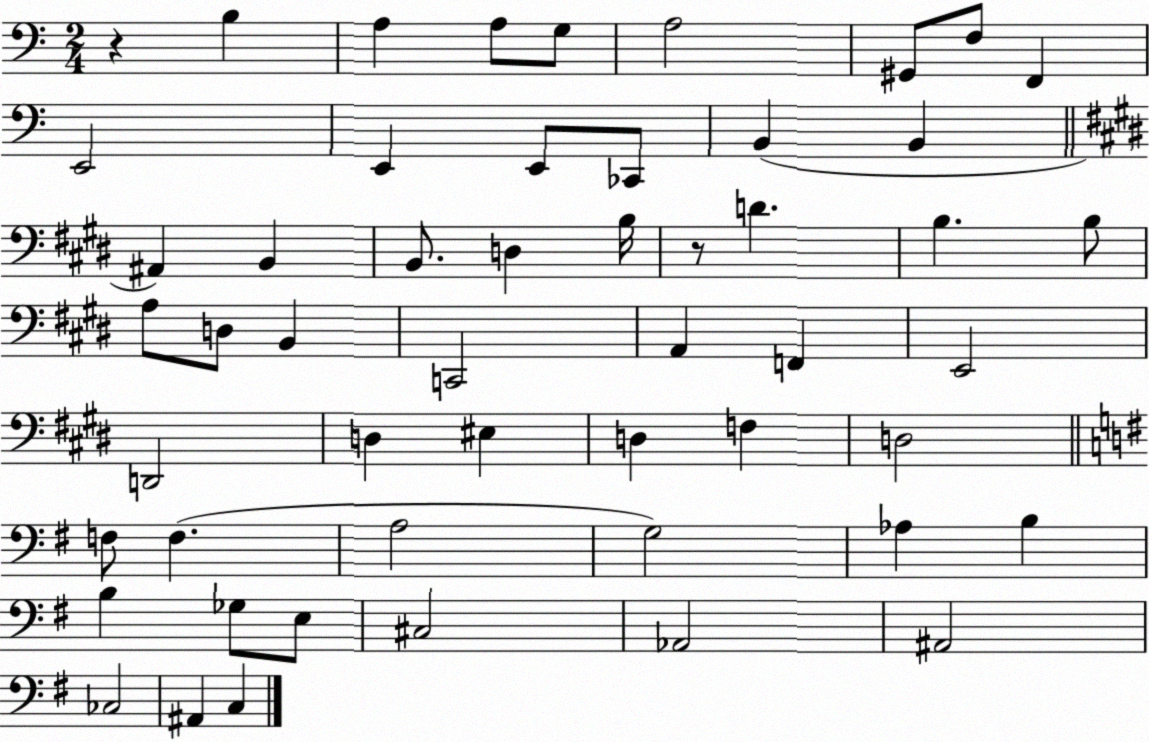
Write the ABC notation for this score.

X:1
T:
M:2/4
L:1/8
K:C clef=bass
z2 B,2 | A,2 A, G, | A,4 | ^G,, F, F,,2 |
E,,4 | E,,2 E,, _C,, | (B,,2 B,,2 ||
K:E clef=bass
^A,,2) B,,2 | B,,3/2 =D,2 B,/2 | z =D3 | B,3 B, |
A, =D, B,,2 | =C,,4 | A,,2 =F,,2 | E,,4 |
=D,,4 | =D,2 ^E,2 | =D,2 =F,2 | =D,4 ||
K:G clef=bass
=F, (=F,3 | A,4 | G,4) | _A,2 B,2 |
B,2 _G, E, | ^C,4 | _A,,4 | ^A,,4 |
_C,4 | ^A,,2 C,2 |]